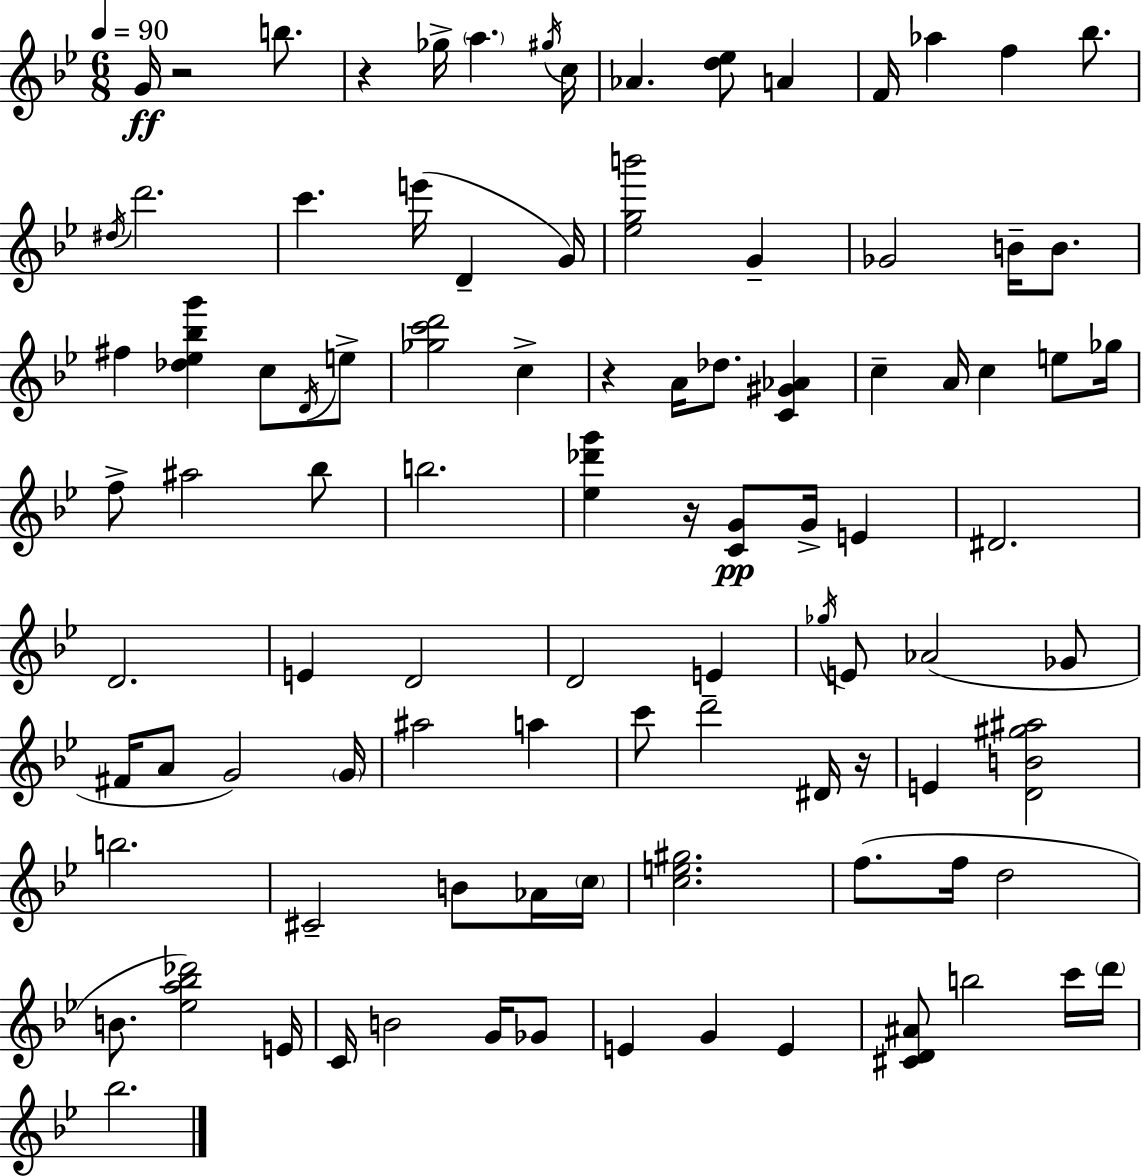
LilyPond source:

{
  \clef treble
  \numericTimeSignature
  \time 6/8
  \key bes \major
  \tempo 4 = 90
  g'16\ff r2 b''8. | r4 ges''16-> \parenthesize a''4. \acciaccatura { gis''16 } c''16 | aes'4. <d'' ees''>8 a'4 | f'16 aes''4 f''4 bes''8. | \break \acciaccatura { dis''16 } d'''2. | c'''4. e'''16( d'4-- g'16) | <ees'' g'' b'''>2 g'4-- | ges'2 b'16-- b'8. | \break fis''4 <des'' ees'' bes'' g'''>4 c''8 \acciaccatura { d'16 } e''8-> | <ges'' c''' d'''>2 c''4-> | r4 a'16 des''8. <c' gis' aes'>4 | c''4-- a'16 c''4 e''8 ges''16 | \break f''8-> ais''2 bes''8 | b''2. | <ees'' des''' g'''>4 r16 <c' g'>8\pp g'16-> e'4 | dis'2. | \break d'2. | e'4 d'2 | d'2 e'4 | \acciaccatura { ges''16 } e'8 aes'2( ges'8 | \break fis'16 a'8 g'2) \parenthesize g'16 | ais''2 a''4 | c'''8 d'''2-- dis'16 r16 | e'4 <d' b' gis'' ais''>2 | \break b''2. | cis'2-- b'8 aes'16 \parenthesize c''16 | <c'' e'' gis''>2. | f''8.( f''16 d''2 | \break b'8. <ees'' a'' bes'' des'''>2) e'16 | c'16 b'2 g'16 ges'8 | e'4 g'4 e'4 | <cis' d' ais'>8 b''2 c'''16 \parenthesize d'''16 | \break bes''2. | \bar "|."
}